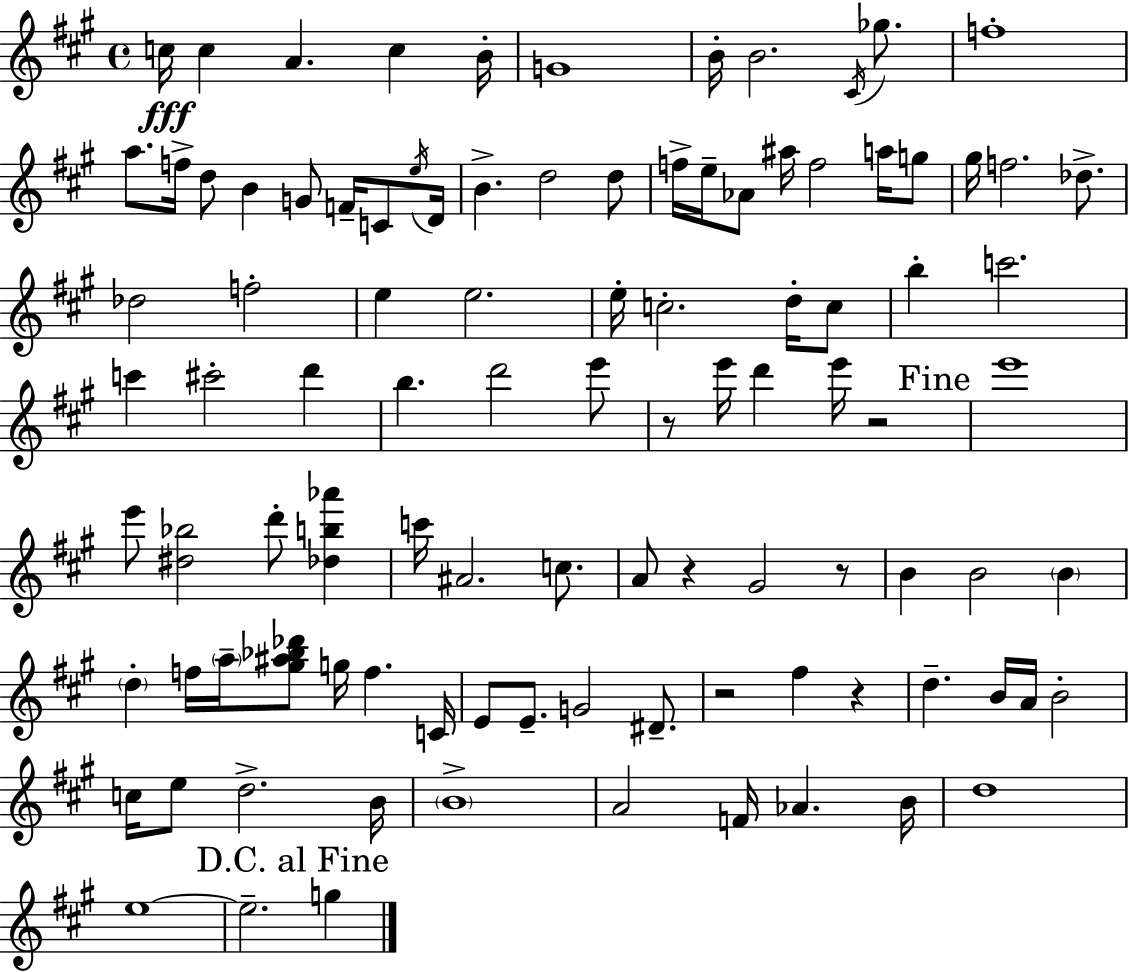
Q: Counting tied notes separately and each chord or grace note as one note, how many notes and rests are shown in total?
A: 100